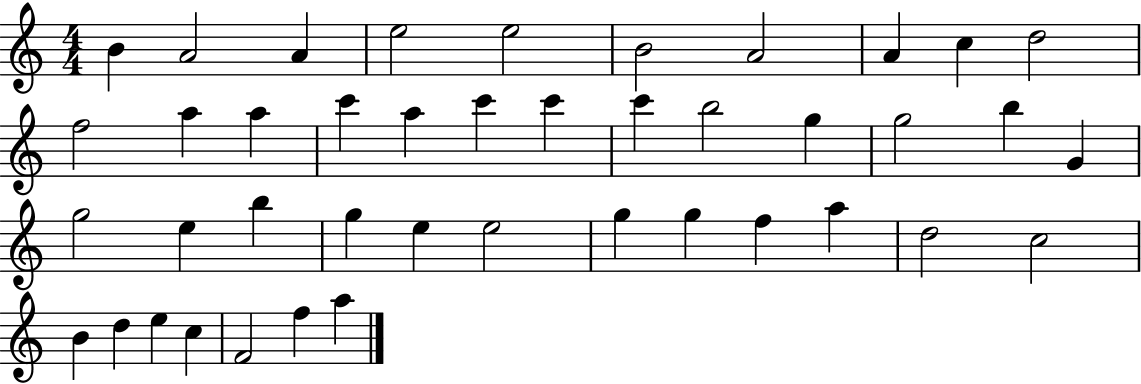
X:1
T:
M:4/4
L:1/8
K:C
B2 A4 A2 | e4 e4 | B4 A4 | A2 c2 d4 |
f4 a2 a2 | c'2 a2 c'2 c'2 | c'2 b4 g2 | g4 b2 G2 |
g4 e2 b2 | g2 e2 e4 | g2 g2 f2 a2 | d4 c4 |
B2 d2 e2 c2 | F4 f2 a2 |]